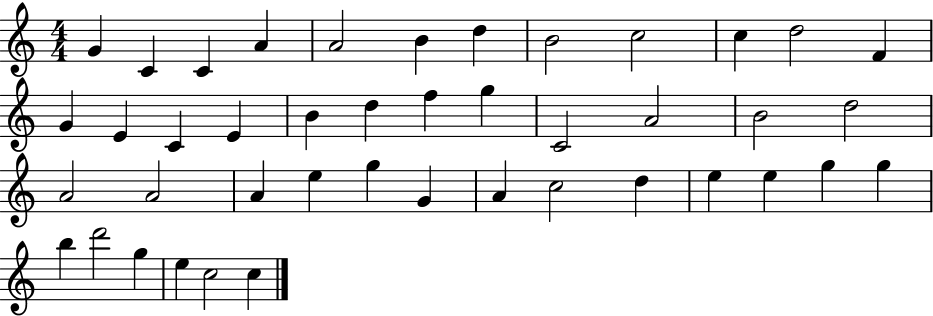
G4/q C4/q C4/q A4/q A4/h B4/q D5/q B4/h C5/h C5/q D5/h F4/q G4/q E4/q C4/q E4/q B4/q D5/q F5/q G5/q C4/h A4/h B4/h D5/h A4/h A4/h A4/q E5/q G5/q G4/q A4/q C5/h D5/q E5/q E5/q G5/q G5/q B5/q D6/h G5/q E5/q C5/h C5/q